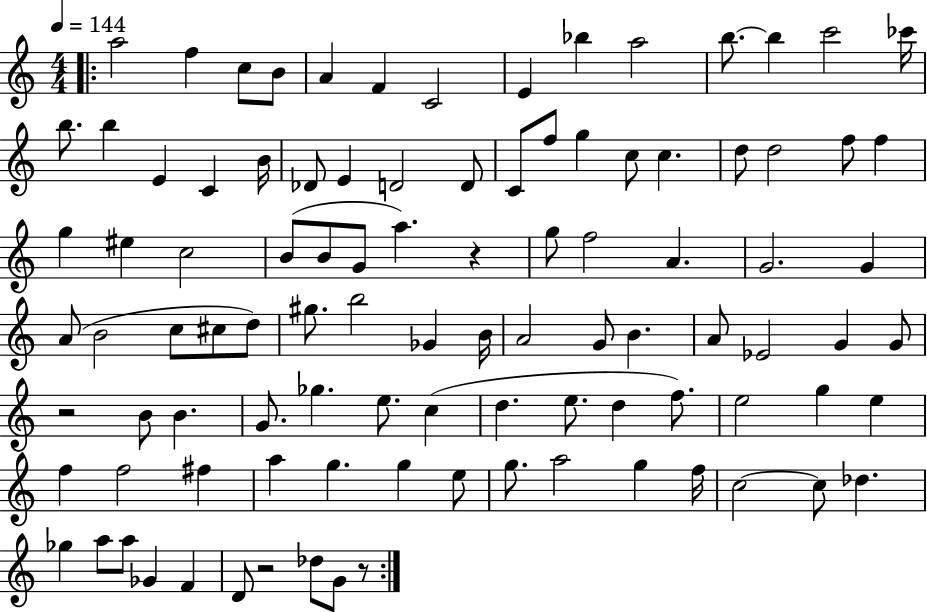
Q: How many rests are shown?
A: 4